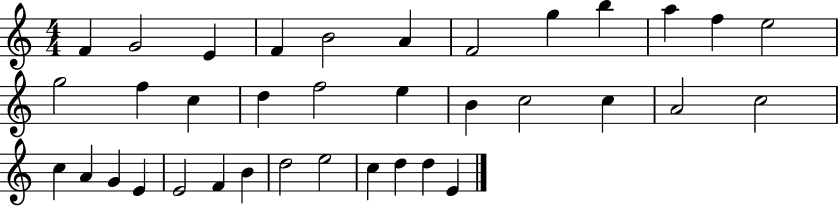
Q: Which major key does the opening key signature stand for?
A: C major